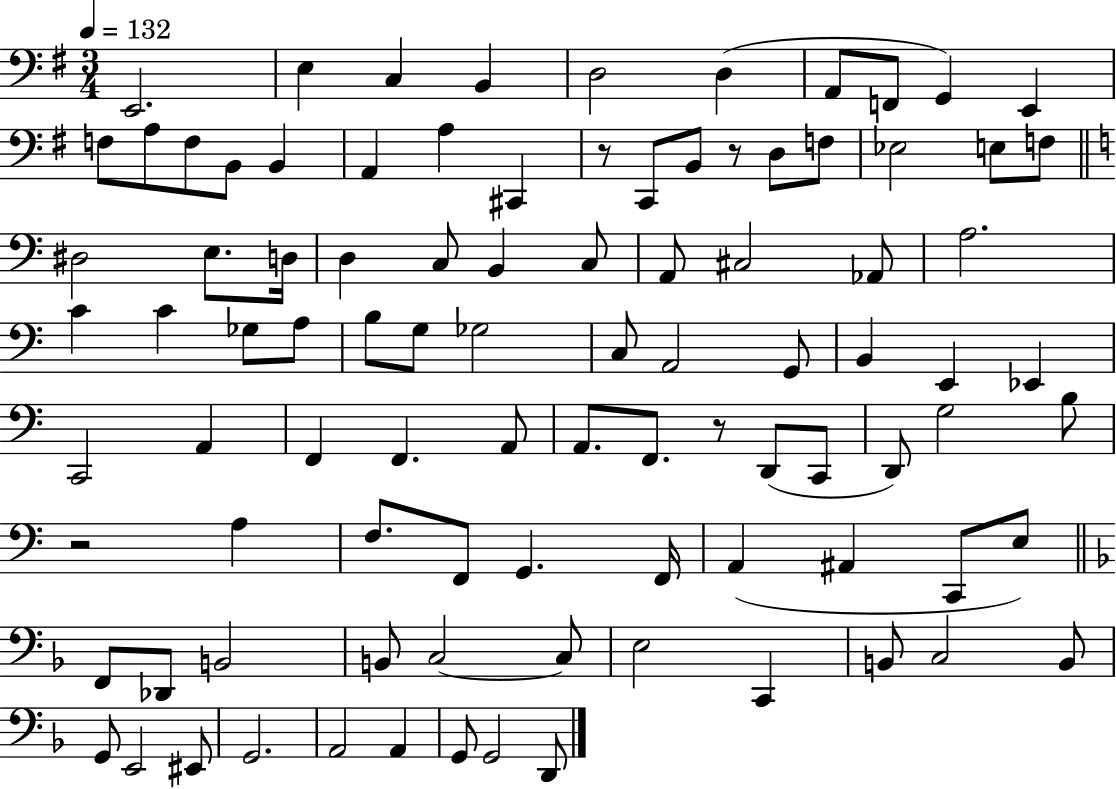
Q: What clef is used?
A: bass